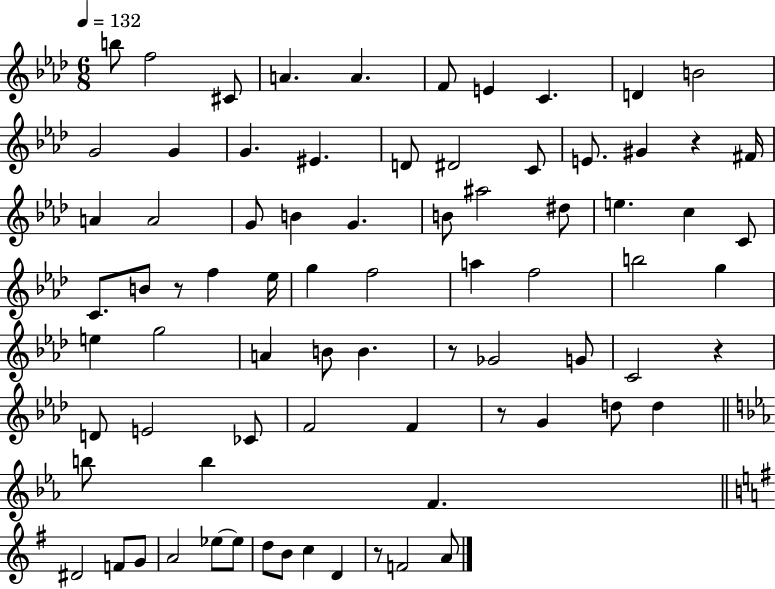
{
  \clef treble
  \numericTimeSignature
  \time 6/8
  \key aes \major
  \tempo 4 = 132
  b''8 f''2 cis'8 | a'4. a'4. | f'8 e'4 c'4. | d'4 b'2 | \break g'2 g'4 | g'4. eis'4. | d'8 dis'2 c'8 | e'8. gis'4 r4 fis'16 | \break a'4 a'2 | g'8 b'4 g'4. | b'8 ais''2 dis''8 | e''4. c''4 c'8 | \break c'8. b'8 r8 f''4 ees''16 | g''4 f''2 | a''4 f''2 | b''2 g''4 | \break e''4 g''2 | a'4 b'8 b'4. | r8 ges'2 g'8 | c'2 r4 | \break d'8 e'2 ces'8 | f'2 f'4 | r8 g'4 d''8 d''4 | \bar "||" \break \key ees \major b''8 b''4 f'4. | \bar "||" \break \key g \major dis'2 f'8 g'8 | a'2 ees''8~ ees''8 | d''8 b'8 c''4 d'4 | r8 f'2 a'8 | \break \bar "|."
}